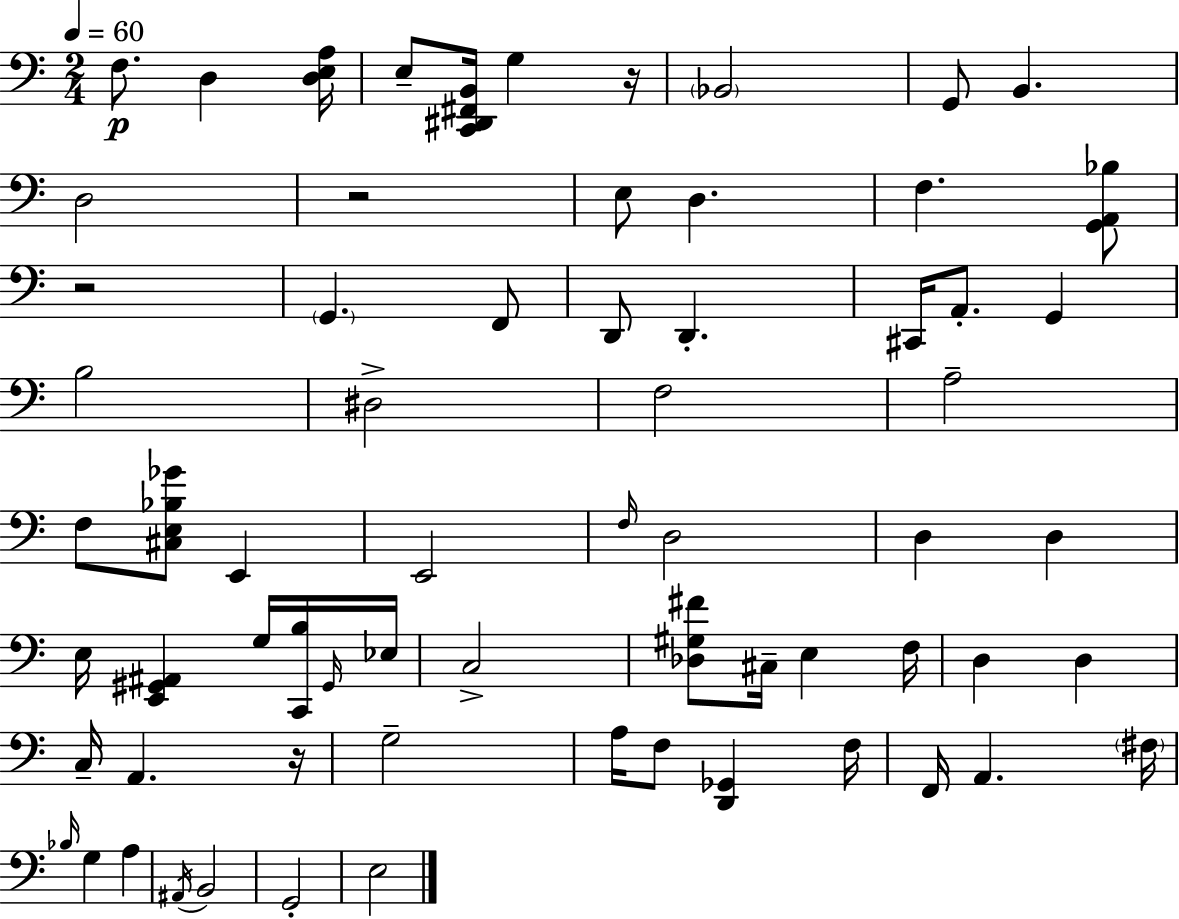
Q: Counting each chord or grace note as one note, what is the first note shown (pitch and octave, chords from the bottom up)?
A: F3